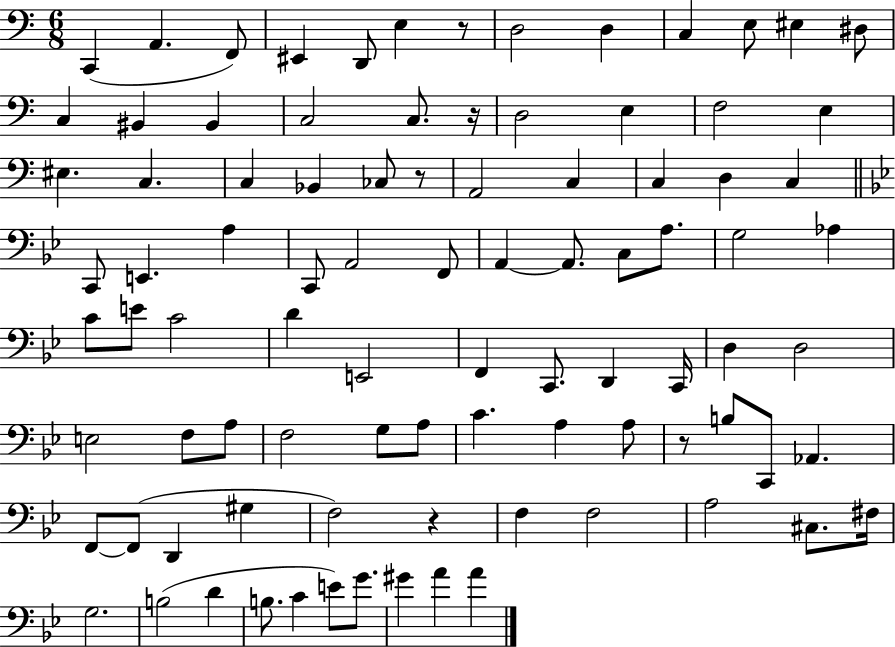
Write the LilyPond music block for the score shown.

{
  \clef bass
  \numericTimeSignature
  \time 6/8
  \key c \major
  c,4( a,4. f,8) | eis,4 d,8 e4 r8 | d2 d4 | c4 e8 eis4 dis8 | \break c4 bis,4 bis,4 | c2 c8. r16 | d2 e4 | f2 e4 | \break eis4. c4. | c4 bes,4 ces8 r8 | a,2 c4 | c4 d4 c4 | \break \bar "||" \break \key bes \major c,8 e,4. a4 | c,8 a,2 f,8 | a,4~ a,8. c8 a8. | g2 aes4 | \break c'8 e'8 c'2 | d'4 e,2 | f,4 c,8. d,4 c,16 | d4 d2 | \break e2 f8 a8 | f2 g8 a8 | c'4. a4 a8 | r8 b8 c,8 aes,4. | \break f,8~ f,8( d,4 gis4 | f2) r4 | f4 f2 | a2 cis8. fis16 | \break g2. | b2( d'4 | b8. c'4 e'8) g'8. | gis'4 a'4 a'4 | \break \bar "|."
}